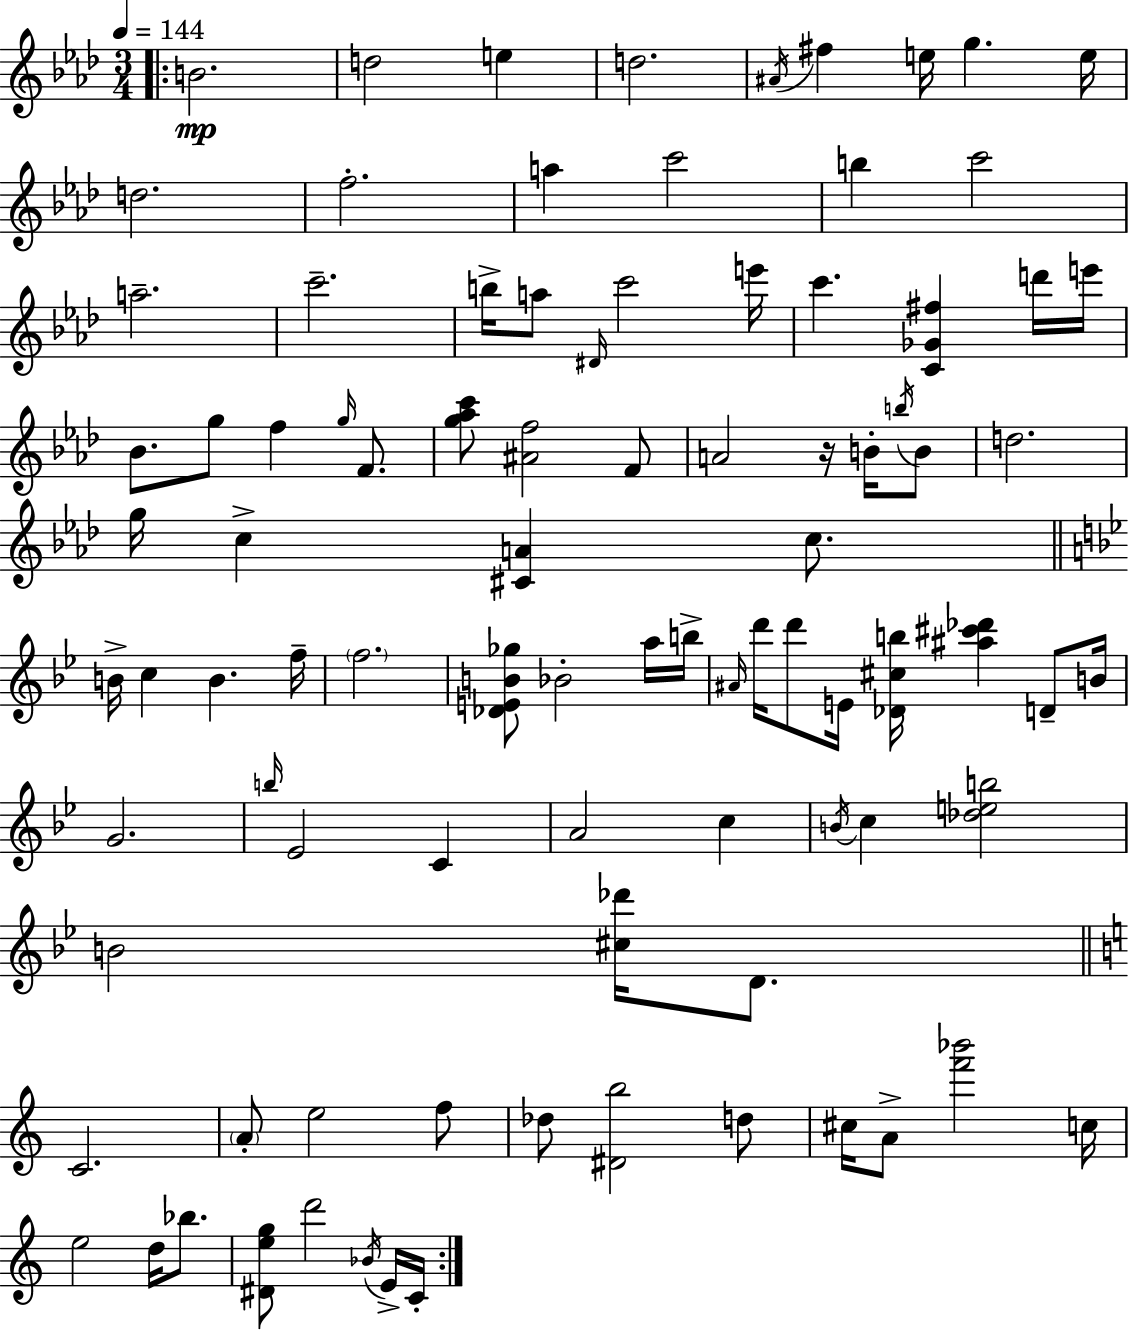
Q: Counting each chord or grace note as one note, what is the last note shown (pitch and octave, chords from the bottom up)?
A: C4